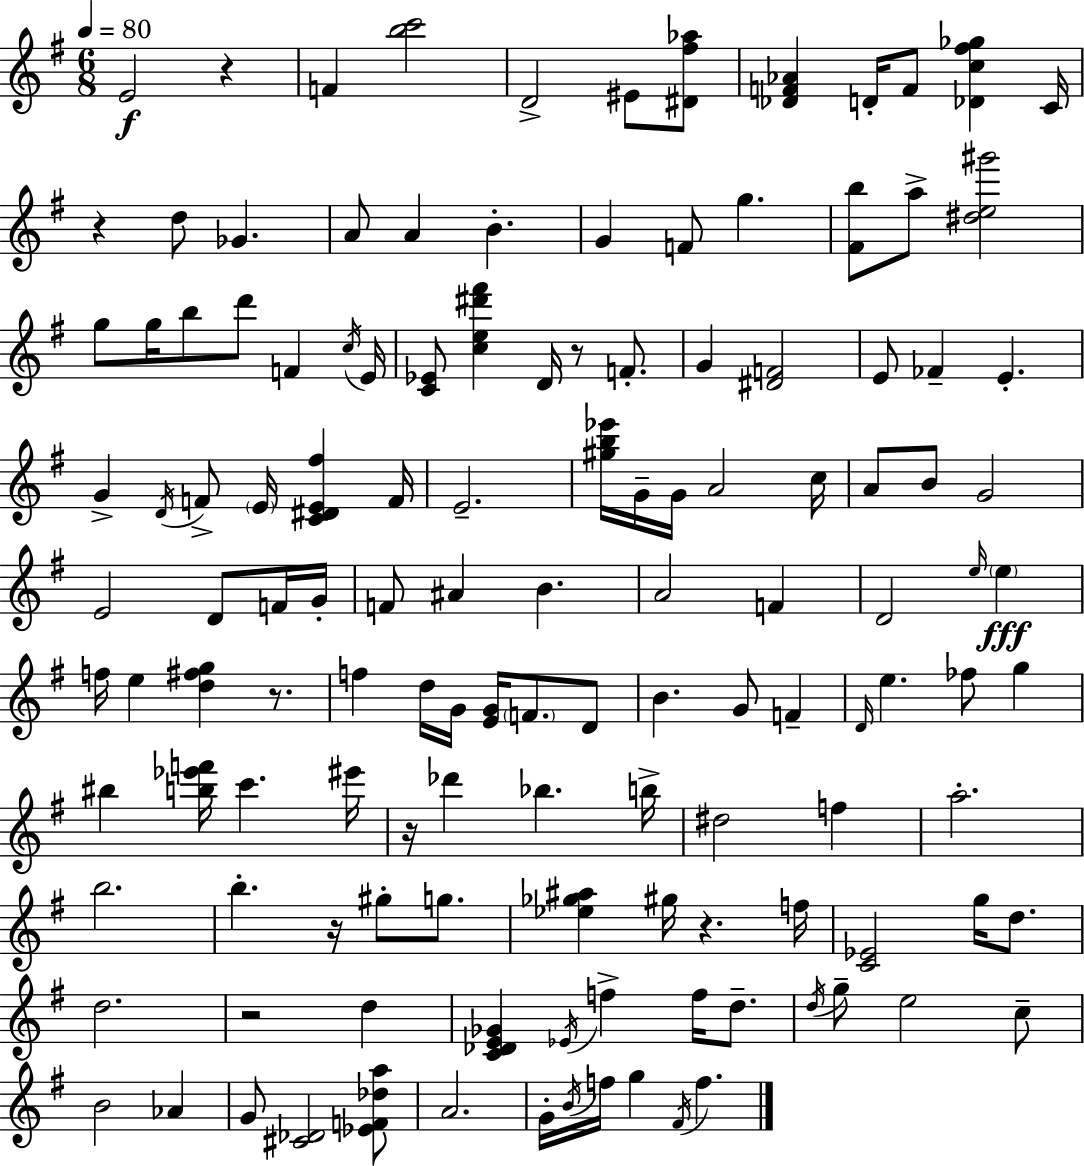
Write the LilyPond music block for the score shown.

{
  \clef treble
  \numericTimeSignature
  \time 6/8
  \key e \minor
  \tempo 4 = 80
  e'2\f r4 | f'4 <b'' c'''>2 | d'2-> eis'8 <dis' fis'' aes''>8 | <des' f' aes'>4 d'16-. f'8 <des' c'' fis'' ges''>4 c'16 | \break r4 d''8 ges'4. | a'8 a'4 b'4.-. | g'4 f'8 g''4. | <fis' b''>8 a''8-> <dis'' e'' gis'''>2 | \break g''8 g''16 b''8 d'''8 f'4 \acciaccatura { c''16 } e'16 | <c' ees'>8 <c'' e'' dis''' fis'''>4 d'16 r8 f'8.-. | g'4 <dis' f'>2 | e'8 fes'4-- e'4.-. | \break g'4-> \acciaccatura { d'16 } f'8-> \parenthesize e'16 <c' dis' e' fis''>4 f'16 | e'2.-- | <gis'' b'' ees'''>16 g'16-- g'16 a'2 c''16 | a'8 b'8 g'2 | \break e'2 d'8 f'16 g'16-. | f'8 ais'4 b'4. | a'2 f'4 | d'2 \grace { e''16 }\fff \parenthesize e''4 | \break f''16 e''4 <d'' fis'' g''>4 r8. | f''4 d''16 g'16 <e' g'>16 \parenthesize f'8. d'8 | b'4. g'8 f'4-- | \grace { d'16 } e''4. fes''8 g''4 | \break bis''4 <b'' ees''' f'''>16 c'''4. eis'''16 | r16 des'''4 bes''4. b''16-> | dis''2 f''4 | a''2.-. | \break b''2. | b''4.-. r16 gis''8-. g''8. | <ees'' ges'' ais''>4 gis''16 r4. f''16 | <c' ees'>2 g''16 d''8. | \break d''2. | r2 d''4 | <c' des' e' ges'>4 \acciaccatura { ees'16 } f''4-> f''16 d''8.-- | \acciaccatura { d''16 } g''8-- e''2 c''8-- | \break b'2 aes'4 | g'8 <cis' des'>2 <ees' f' des'' a''>8 | a'2. | g'16-. \acciaccatura { b'16 } f''16 g''4 \acciaccatura { fis'16 } f''4. | \break \bar "|."
}